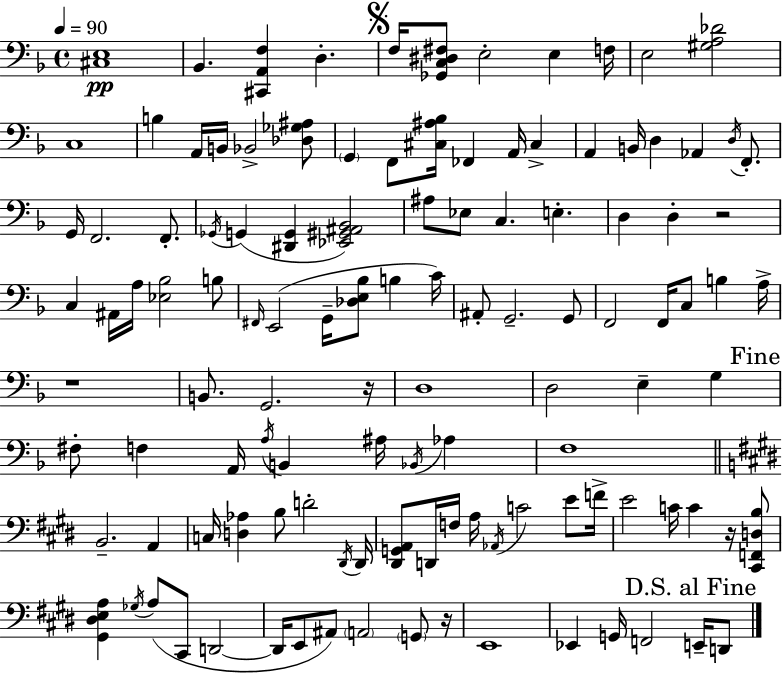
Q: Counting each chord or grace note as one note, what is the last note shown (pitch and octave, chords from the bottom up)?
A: D2